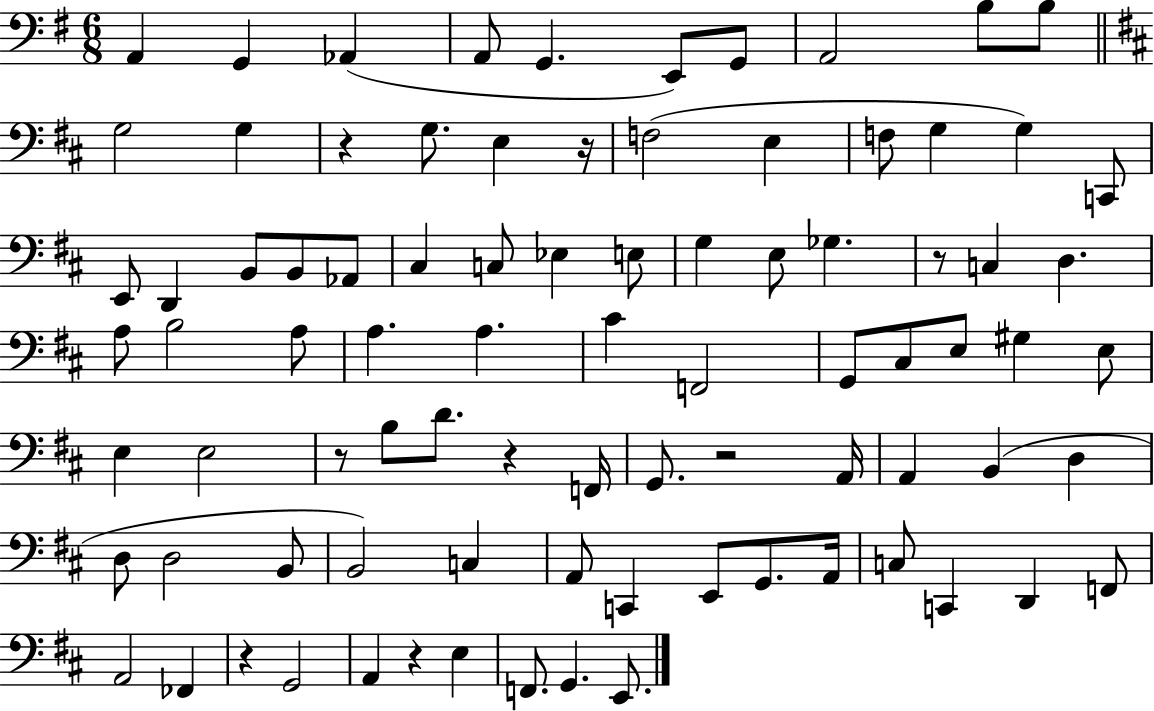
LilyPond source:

{
  \clef bass
  \numericTimeSignature
  \time 6/8
  \key g \major
  a,4 g,4 aes,4( | a,8 g,4. e,8) g,8 | a,2 b8 b8 | \bar "||" \break \key d \major g2 g4 | r4 g8. e4 r16 | f2( e4 | f8 g4 g4) c,8 | \break e,8 d,4 b,8 b,8 aes,8 | cis4 c8 ees4 e8 | g4 e8 ges4. | r8 c4 d4. | \break a8 b2 a8 | a4. a4. | cis'4 f,2 | g,8 cis8 e8 gis4 e8 | \break e4 e2 | r8 b8 d'8. r4 f,16 | g,8. r2 a,16 | a,4 b,4( d4 | \break d8 d2 b,8 | b,2) c4 | a,8 c,4 e,8 g,8. a,16 | c8 c,4 d,4 f,8 | \break a,2 fes,4 | r4 g,2 | a,4 r4 e4 | f,8. g,4. e,8. | \break \bar "|."
}